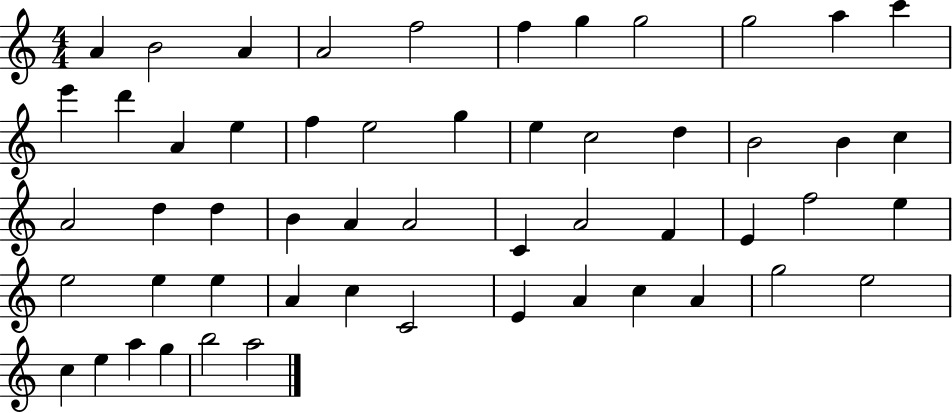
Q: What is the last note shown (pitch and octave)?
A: A5